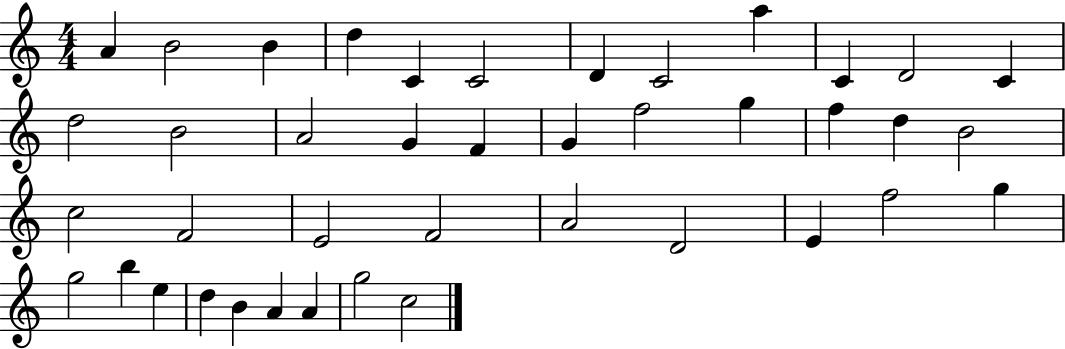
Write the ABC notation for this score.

X:1
T:
M:4/4
L:1/8
K:C
A2 B4 B2 | d2 C2 C4 | D2 C4 a2 | C2 D4 C2 |
d4 B4 | A4 G2 F2 | G2 f4 g2 | f2 d2 B4 |
c4 F4 | E4 F4 | A4 D4 | E2 f4 g2 |
g4 b2 e2 | d2 B2 A2 A2 | g4 c4 |]